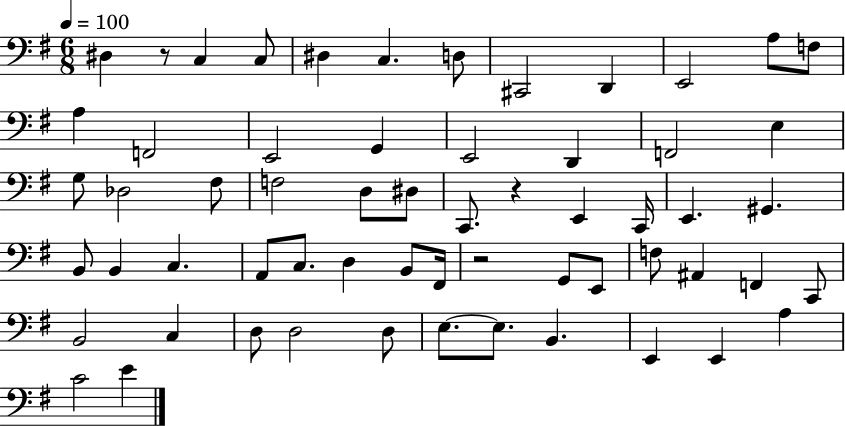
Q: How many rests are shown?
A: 3